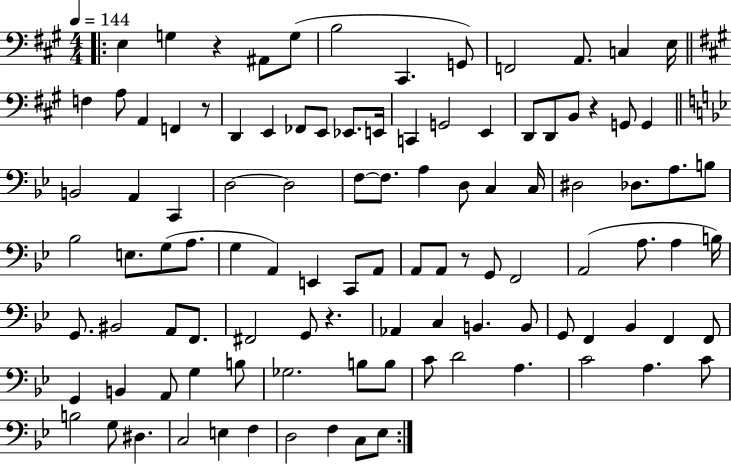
X:1
T:
M:4/4
L:1/8
Q:1/4=144
K:A clef=bass
|: E,2 =G,2 z2 ^A,, (=G, | B,4 C,,3 =G,,) | =F,,4 A,,3/2 =C,2 E,/2 ||
K:A clef=bass
=F,2 A, A,,2 =F,,2 z | D,,2 E,,2 _F,, E,, _E,,3/2 =E,,/2 | =C,,2 =G,,4 E,,2 | D,, D,, B,, z2 =G,, =G,,2 ||
K:Bb clef=bass
=B,,4 A,,2 C,,2 | D,4- D,4 | F,- F,3/2 A,2 D, C,2 C,/2 | ^D,4 _D,3/2 A,3/2 =B, |
B,4 =E,3/2 (G, A,3/2 | G,2 A,,2) =E,,2 C,, A,, | A,, A,, z G,, F,,4 | (A,,4 A,3/2 A,2 =B,/2) |
G,,3/2 ^B,,4 A,, F,,3/2 | ^F,,4 G,, z3 | _A,,2 C,2 =B,,3 =B,, | G,, F,,2 B,,2 F,,2 F,, |
G,,2 =B,,2 A,, G,2 =B, | _G,6 =B, =B, | C D4 A,3 | C4 A,3 C |
=B,4 G, ^D,3 | C,4 =E,2 F,2 | D,4 F,2 C, E, :|